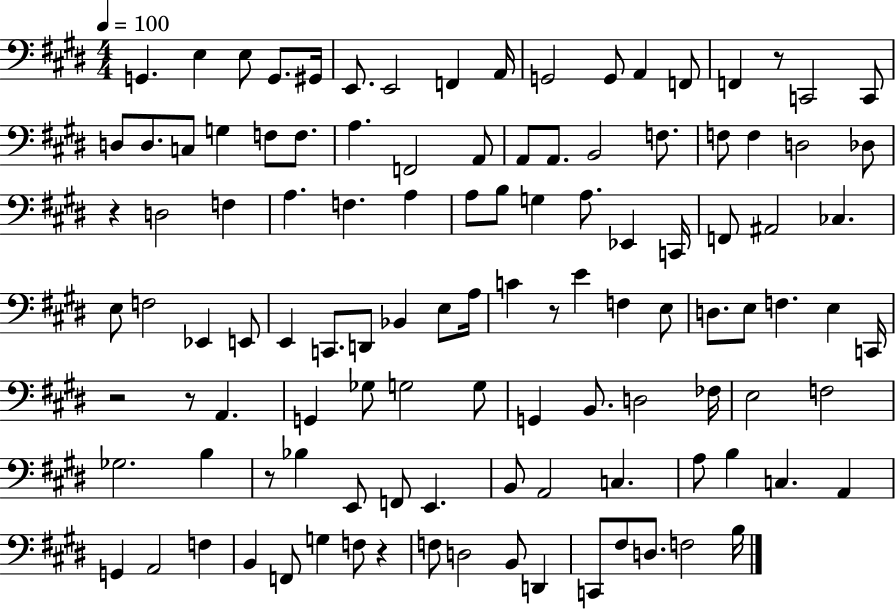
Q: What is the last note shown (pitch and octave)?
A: B3